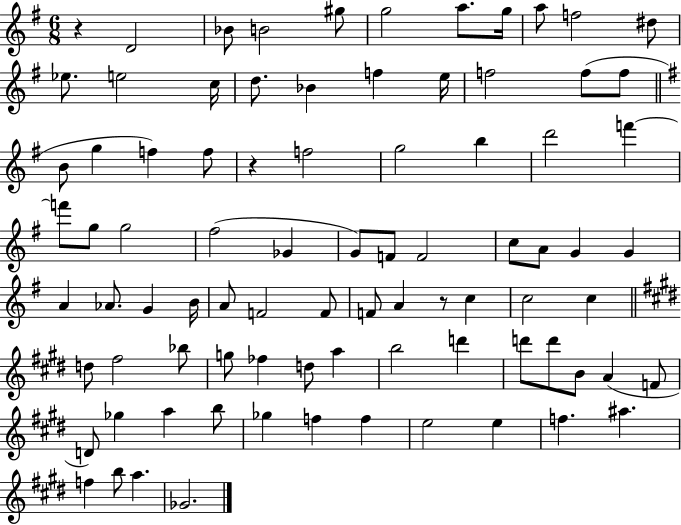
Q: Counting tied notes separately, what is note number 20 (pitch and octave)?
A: F5